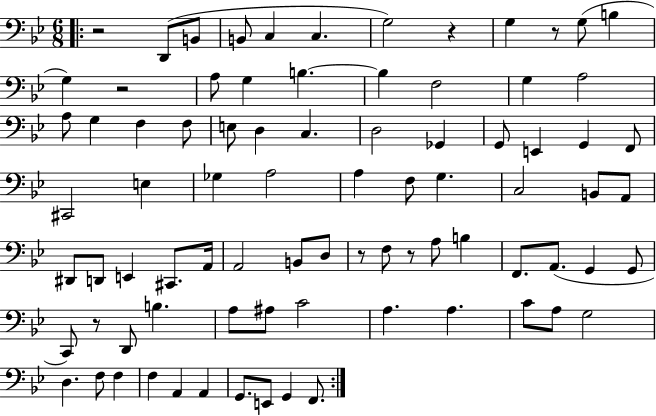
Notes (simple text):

R/h D2/e B2/e B2/e C3/q C3/q. G3/h R/q G3/q R/e G3/e B3/q G3/q R/h A3/e G3/q B3/q. B3/q F3/h G3/q A3/h A3/e G3/q F3/q F3/e E3/e D3/q C3/q. D3/h Gb2/q G2/e E2/q G2/q F2/e C#2/h E3/q Gb3/q A3/h A3/q F3/e G3/q. C3/h B2/e A2/e D#2/e D2/e E2/q C#2/e. A2/s A2/h B2/e D3/e R/e F3/e R/e A3/e B3/q F2/e. A2/e. G2/q G2/e C2/e R/e D2/e B3/q. A3/e A#3/e C4/h A3/q. A3/q. C4/e A3/e G3/h D3/q. F3/e F3/q F3/q A2/q A2/q G2/e. E2/e G2/q F2/e.